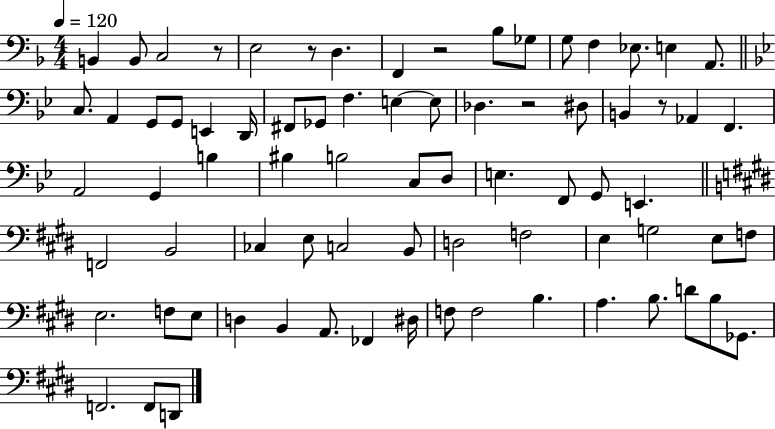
B2/q B2/e C3/h R/e E3/h R/e D3/q. F2/q R/h Bb3/e Gb3/e G3/e F3/q Eb3/e. E3/q A2/e. C3/e. A2/q G2/e G2/e E2/q D2/s F#2/e Gb2/e F3/q. E3/q E3/e Db3/q. R/h D#3/e B2/q R/e Ab2/q F2/q. A2/h G2/q B3/q B#3/q B3/h C3/e D3/e E3/q. F2/e G2/e E2/q. F2/h B2/h Cb3/q E3/e C3/h B2/e D3/h F3/h E3/q G3/h E3/e F3/e E3/h. F3/e E3/e D3/q B2/q A2/e. Fb2/q D#3/s F3/e F3/h B3/q. A3/q. B3/e. D4/e B3/e Gb2/e. F2/h. F2/e D2/e